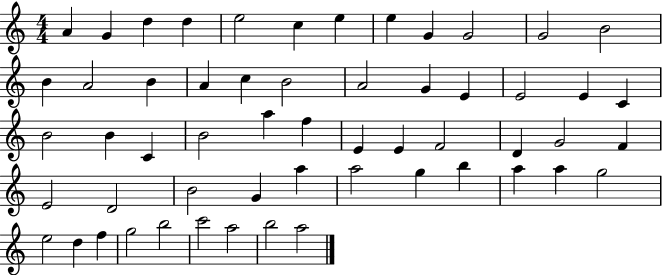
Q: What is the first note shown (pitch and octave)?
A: A4